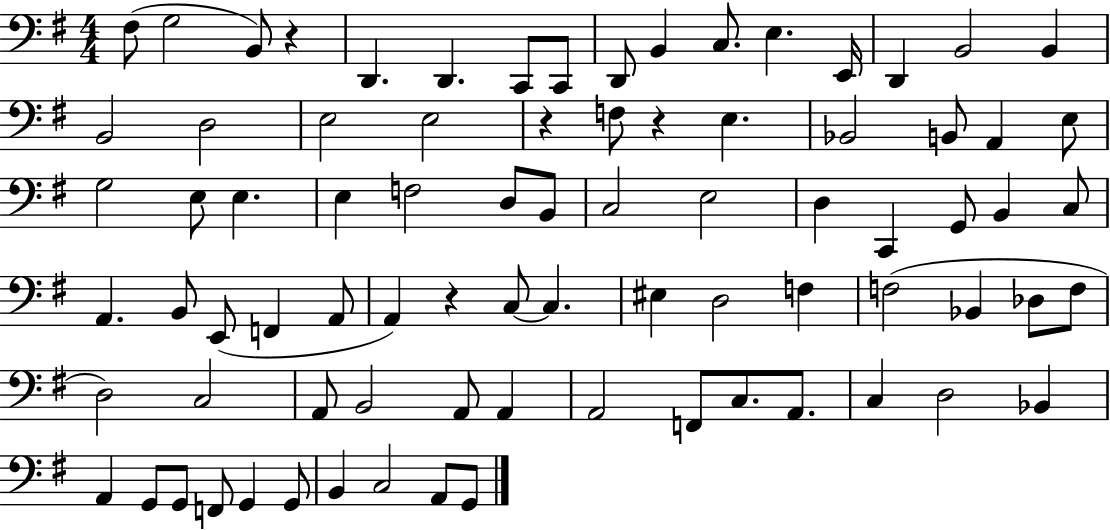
X:1
T:
M:4/4
L:1/8
K:G clef=bass
(F, G,4 B,,) z2 | D,,3 D,,3 C,, C,, | D,, B,,2 C,3/2 E,3 E,,/2 | D,,2 B,,4 B,,2 |
B,,4 D,4 | E,4 E,4 | z2 =F, z2 E,3 | _B,,4 =B,, A,,2 E, |
G,4 E, E,3 | E,2 =F,4 D, B,, | C,4 E,4 | D,2 C,,2 G,, B,,2 C, |
A,,3 B,, (E,, =F,,2 A,, | A,,2) z2 C,- C,3 | ^E,2 D,4 =F,2 | (=F,4 _B,,2 _D, =F, |
D,4) C,4 | A,, B,,4 A,, A,,2 | A,,4 =F,, C,3/2 A,,3/2 | C,2 D,4 _B,,2 |
A,,2 G,, G,, =F,, G,,2 G,, | B,,2 C,4 A,, G,, |]